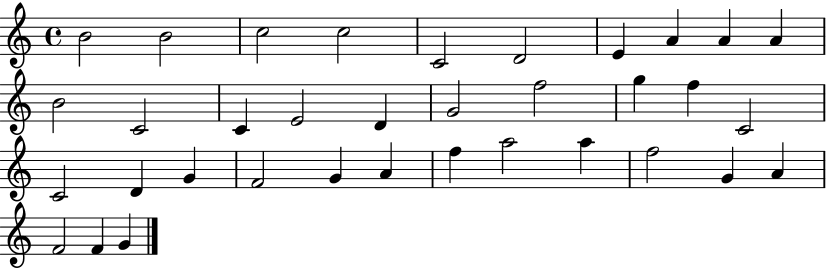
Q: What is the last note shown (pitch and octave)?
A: G4